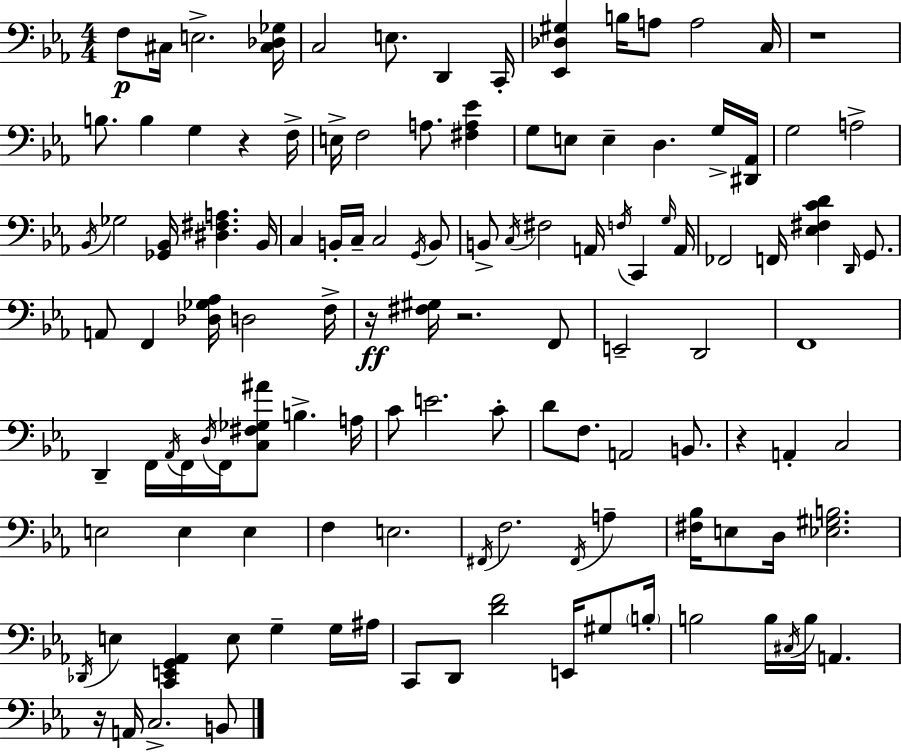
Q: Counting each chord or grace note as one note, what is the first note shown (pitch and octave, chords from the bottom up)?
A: F3